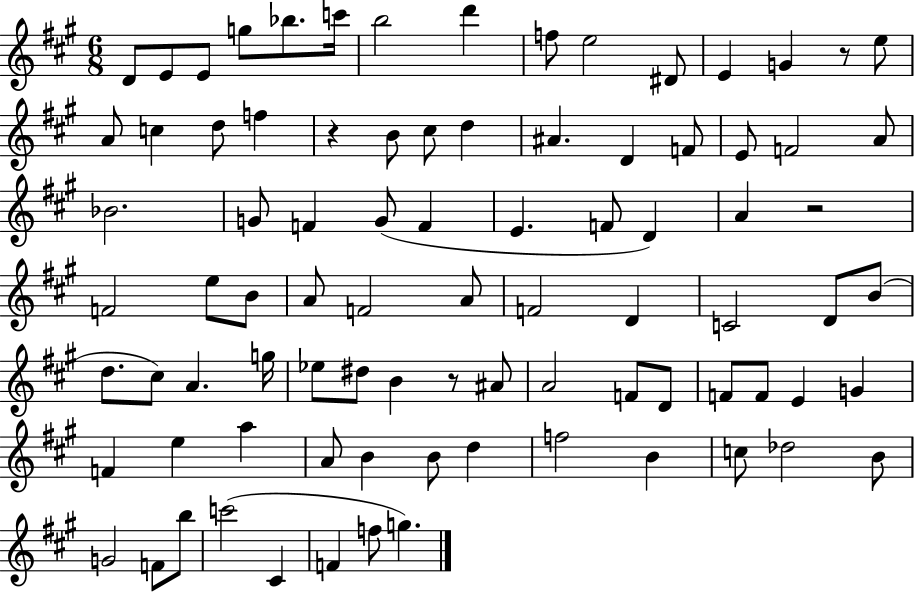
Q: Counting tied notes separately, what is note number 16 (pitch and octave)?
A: C5